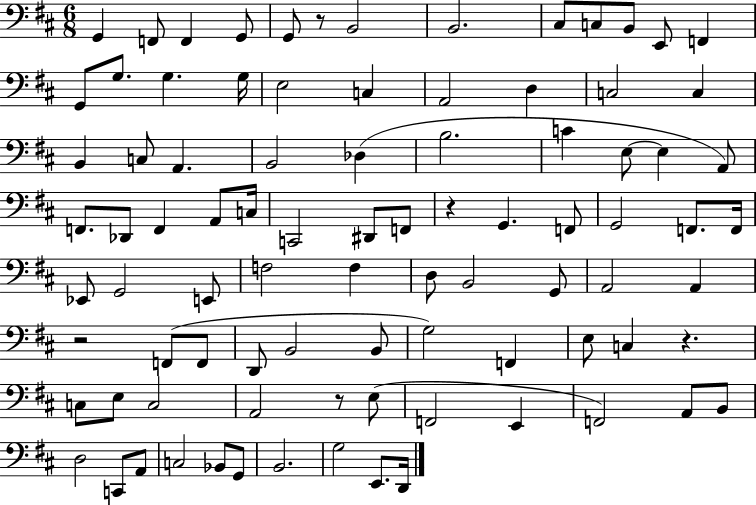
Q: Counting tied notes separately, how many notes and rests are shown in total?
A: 89